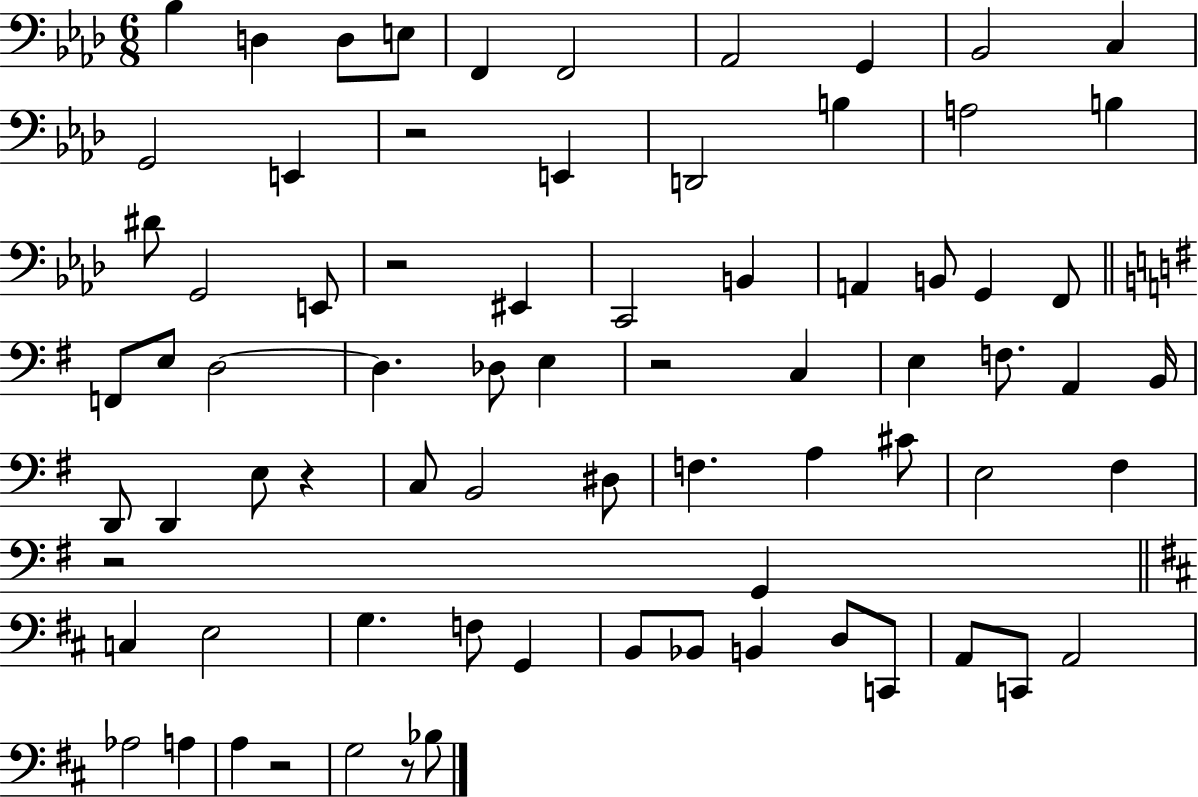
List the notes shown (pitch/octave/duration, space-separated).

Bb3/q D3/q D3/e E3/e F2/q F2/h Ab2/h G2/q Bb2/h C3/q G2/h E2/q R/h E2/q D2/h B3/q A3/h B3/q D#4/e G2/h E2/e R/h E#2/q C2/h B2/q A2/q B2/e G2/q F2/e F2/e E3/e D3/h D3/q. Db3/e E3/q R/h C3/q E3/q F3/e. A2/q B2/s D2/e D2/q E3/e R/q C3/e B2/h D#3/e F3/q. A3/q C#4/e E3/h F#3/q R/h G2/q C3/q E3/h G3/q. F3/e G2/q B2/e Bb2/e B2/q D3/e C2/e A2/e C2/e A2/h Ab3/h A3/q A3/q R/h G3/h R/e Bb3/e